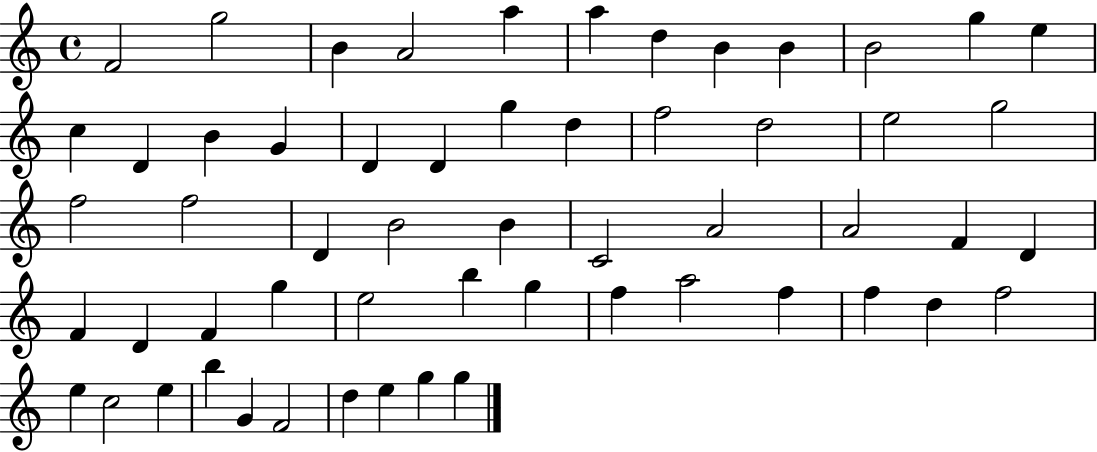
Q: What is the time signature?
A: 4/4